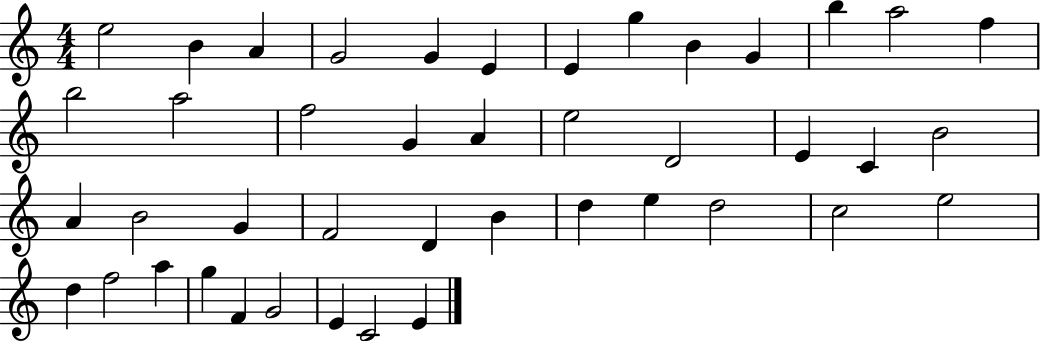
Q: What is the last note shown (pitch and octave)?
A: E4